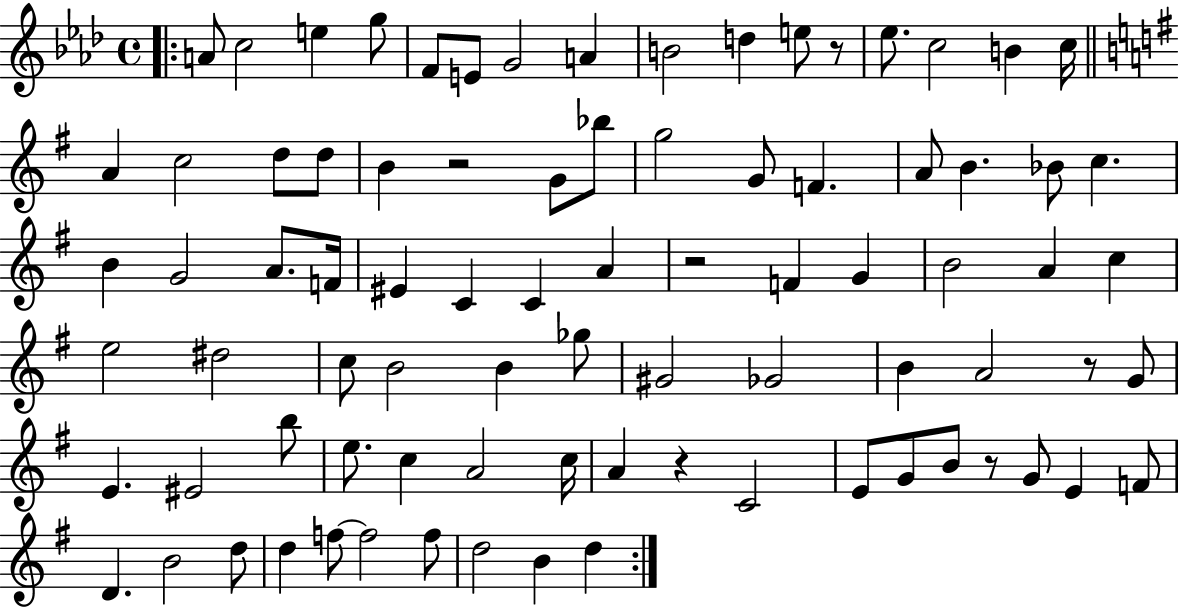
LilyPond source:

{
  \clef treble
  \time 4/4
  \defaultTimeSignature
  \key aes \major
  \repeat volta 2 { \bar ".|:" a'8 c''2 e''4 g''8 | f'8 e'8 g'2 a'4 | b'2 d''4 e''8 r8 | ees''8. c''2 b'4 c''16 | \break \bar "||" \break \key g \major a'4 c''2 d''8 d''8 | b'4 r2 g'8 bes''8 | g''2 g'8 f'4. | a'8 b'4. bes'8 c''4. | \break b'4 g'2 a'8. f'16 | eis'4 c'4 c'4 a'4 | r2 f'4 g'4 | b'2 a'4 c''4 | \break e''2 dis''2 | c''8 b'2 b'4 ges''8 | gis'2 ges'2 | b'4 a'2 r8 g'8 | \break e'4. eis'2 b''8 | e''8. c''4 a'2 c''16 | a'4 r4 c'2 | e'8 g'8 b'8 r8 g'8 e'4 f'8 | \break d'4. b'2 d''8 | d''4 f''8~ f''2 f''8 | d''2 b'4 d''4 | }
}